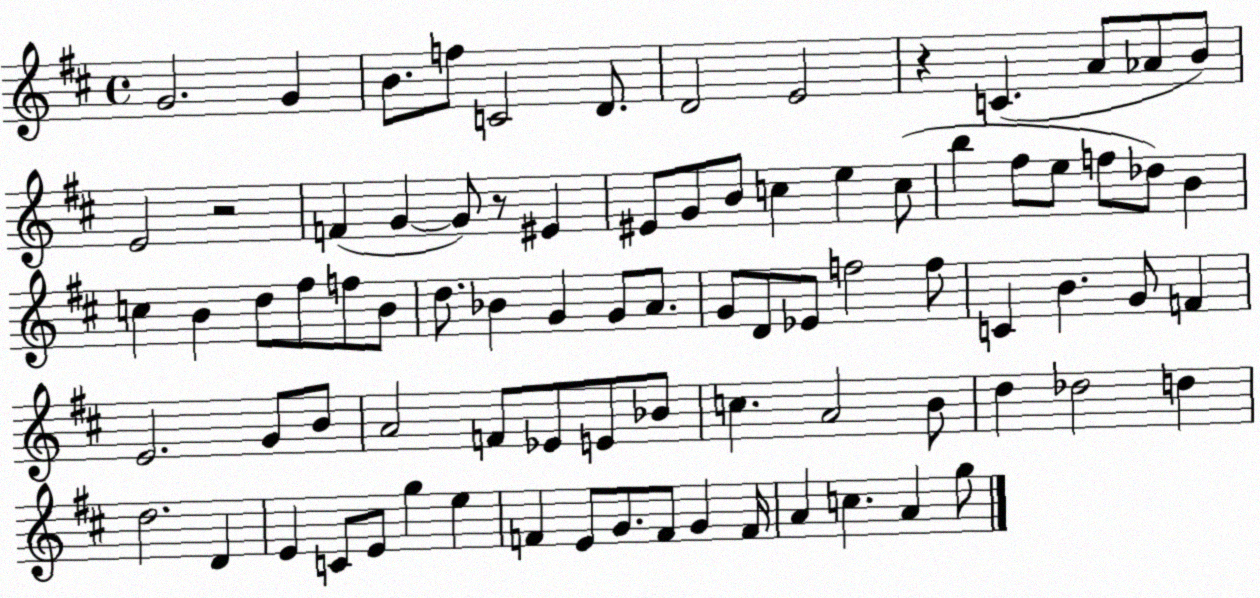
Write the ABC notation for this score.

X:1
T:
M:C
L:1/8
K:D
G6 G2 | B3/2 =f =C4 D3/2 | D4 E4 | z2 (=C3 A _A B) |
E4 z4 | (=F2 G2- G) z ^E2 | ^E G B =c2 =e2 (=c | b2 f e =f _d) B2 |
=c2 B2 d f =f B | d3/2 _B2 G2 G A3/2 | G D _E =f4 =f | =C2 B3 G =F2 |
E6 G B | A4 =F _E =E _B | =c3 A4 B | d2 _d4 =d2 |
d6 D2 | E2 =C E g2 e2 | =F2 E G3/2 =F G2 =F/2 | A2 =c3 A2 g |]